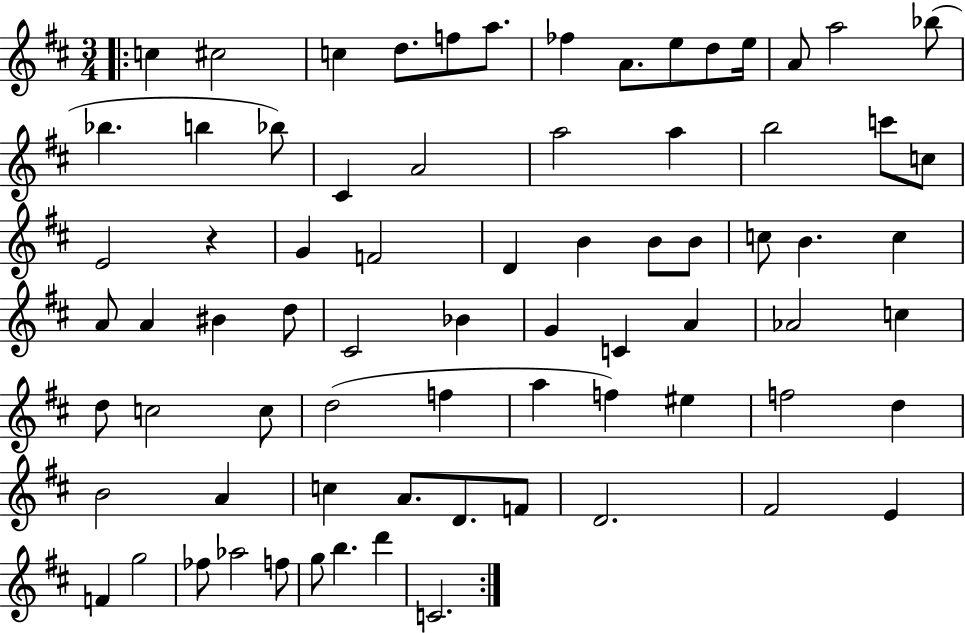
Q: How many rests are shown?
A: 1